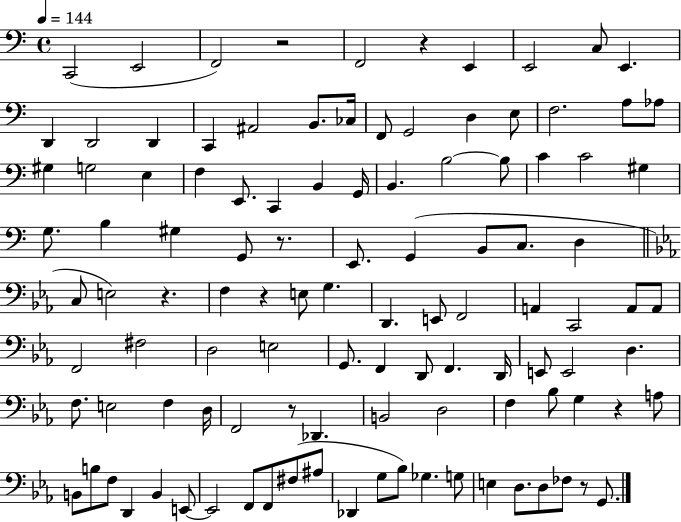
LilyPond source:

{
  \clef bass
  \time 4/4
  \defaultTimeSignature
  \key c \major
  \tempo 4 = 144
  c,2( e,2 | f,2) r2 | f,2 r4 e,4 | e,2 c8 e,4. | \break d,4 d,2 d,4 | c,4 ais,2 b,8. ces16 | f,8 g,2 d4 e8 | f2. a8 aes8 | \break gis4 g2 e4 | f4 e,8. c,4 b,4 g,16 | b,4. b2~ b8 | c'4 c'2 gis4 | \break g8. b4 gis4 g,8 r8. | e,8. g,4( b,8 c8. d4 | \bar "||" \break \key ees \major c8 e2) r4. | f4 r4 e8 g4. | d,4. e,8 f,2 | a,4 c,2 a,8 a,8 | \break f,2 fis2 | d2 e2 | g,8. f,4 d,8 f,4. d,16 | e,8 e,2 d4. | \break f8. e2 f4 d16 | f,2 r8 des,4. | b,2 d2 | f4 bes8 g4 r4 a8 | \break b,8 b8 f8 d,4 b,4 e,8~ | e,2 f,8 f,8 fis8( ais8 | des,4 g8 bes8) ges4. g8 | e4 d8. d8 fes8 r8 g,8. | \break \bar "|."
}